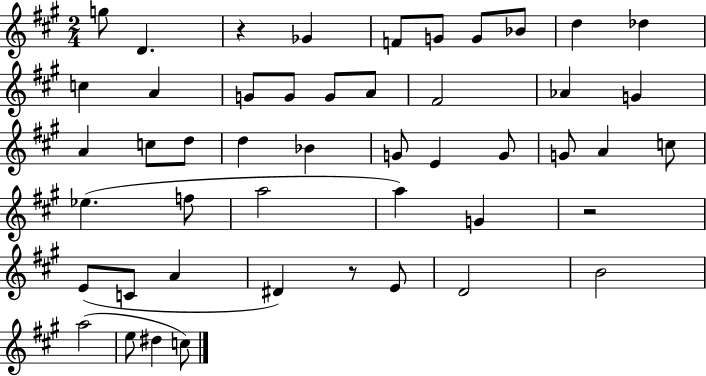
G5/e D4/q. R/q Gb4/q F4/e G4/e G4/e Bb4/e D5/q Db5/q C5/q A4/q G4/e G4/e G4/e A4/e F#4/h Ab4/q G4/q A4/q C5/e D5/e D5/q Bb4/q G4/e E4/q G4/e G4/e A4/q C5/e Eb5/q. F5/e A5/h A5/q G4/q R/h E4/e C4/e A4/q D#4/q R/e E4/e D4/h B4/h A5/h E5/e D#5/q C5/e